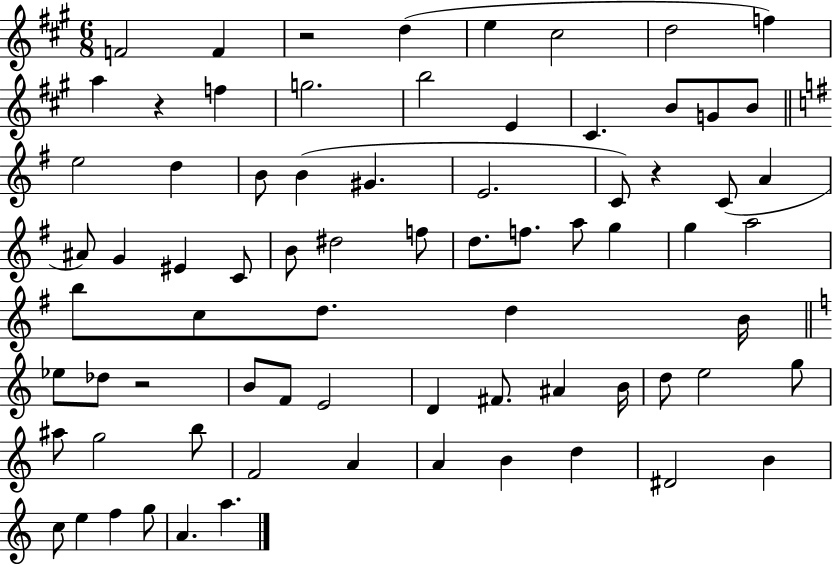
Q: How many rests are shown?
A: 4